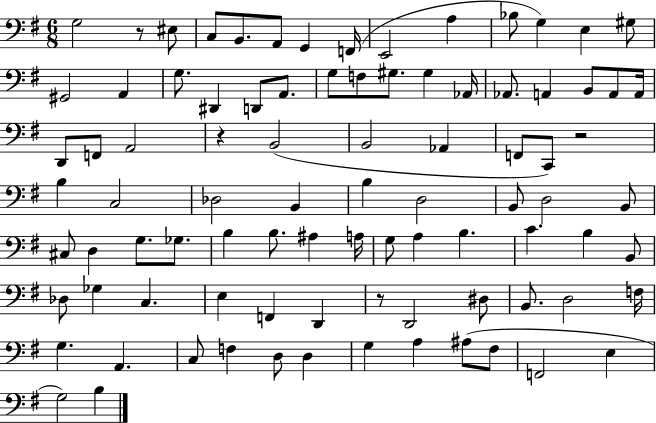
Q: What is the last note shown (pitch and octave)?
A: B3